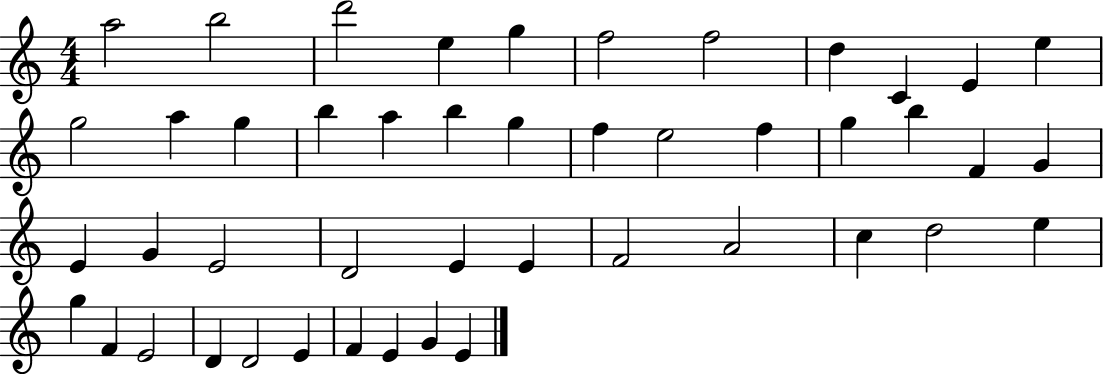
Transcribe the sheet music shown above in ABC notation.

X:1
T:
M:4/4
L:1/8
K:C
a4 b4 | d'4 e2 g2 | f4 f4 | d2 C2 E2 e2 |
g4 a2 g2 | b2 a2 b2 g2 | f2 e4 f2 | g2 b2 F2 G2 |
E2 G2 E4 | D4 E2 E2 | F4 A4 | c2 d4 e2 |
g2 F2 E4 | D2 D4 E2 | F2 E2 G2 E2 |]